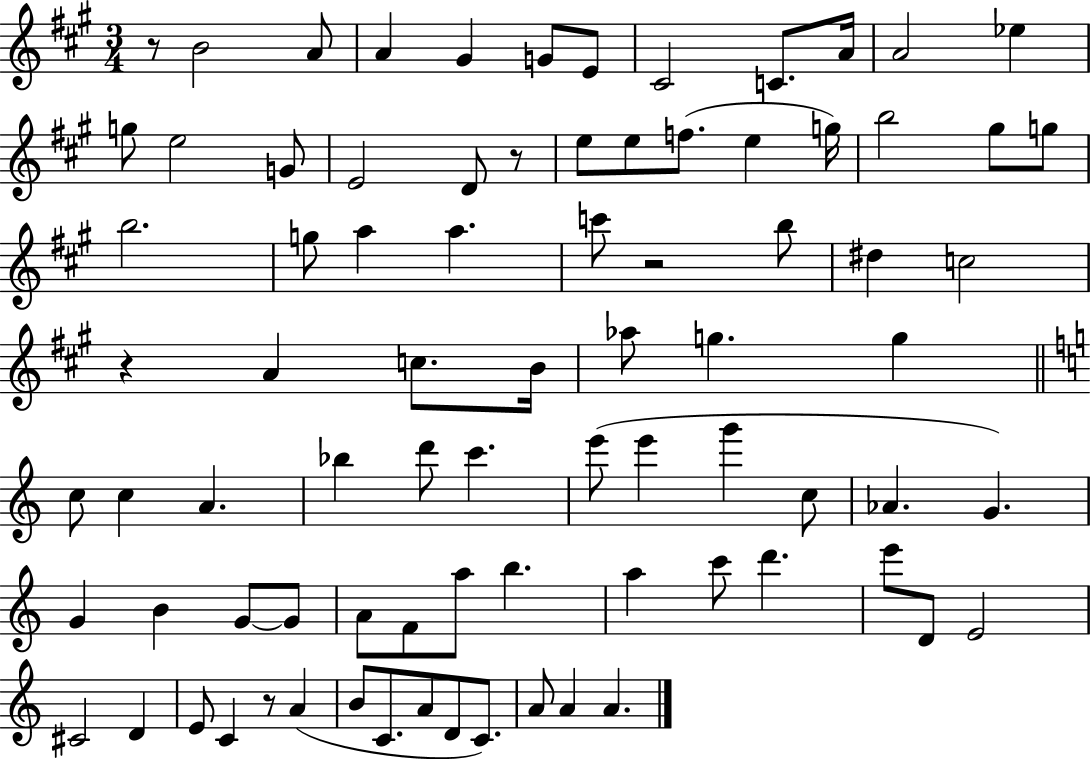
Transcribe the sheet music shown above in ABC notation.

X:1
T:
M:3/4
L:1/8
K:A
z B4 A | A2 G2 =G E | C4 =C3/2 A/2 | A4 _e2 |
=g e4 =G | E4 D z | e e (=f3/2 e2 =g/2) | b4 g =g |
b6 | =g a2 a3 | =c' z4 b | ^d2 =c4 |
z2 A2 =c3/2 B/2 | _a =g3 =g2 ||
K:C
c c2 A3 | _b2 d' c'3 | (e' e'2 g'2 c | _A3 G3) |
G2 B2 G- G | A F a b3 | a2 c' d'3 | e' D E4 |
^C4 D2 | E C2 z (A2 | B C3/2 A D C3/2) | A A2 A3 |]